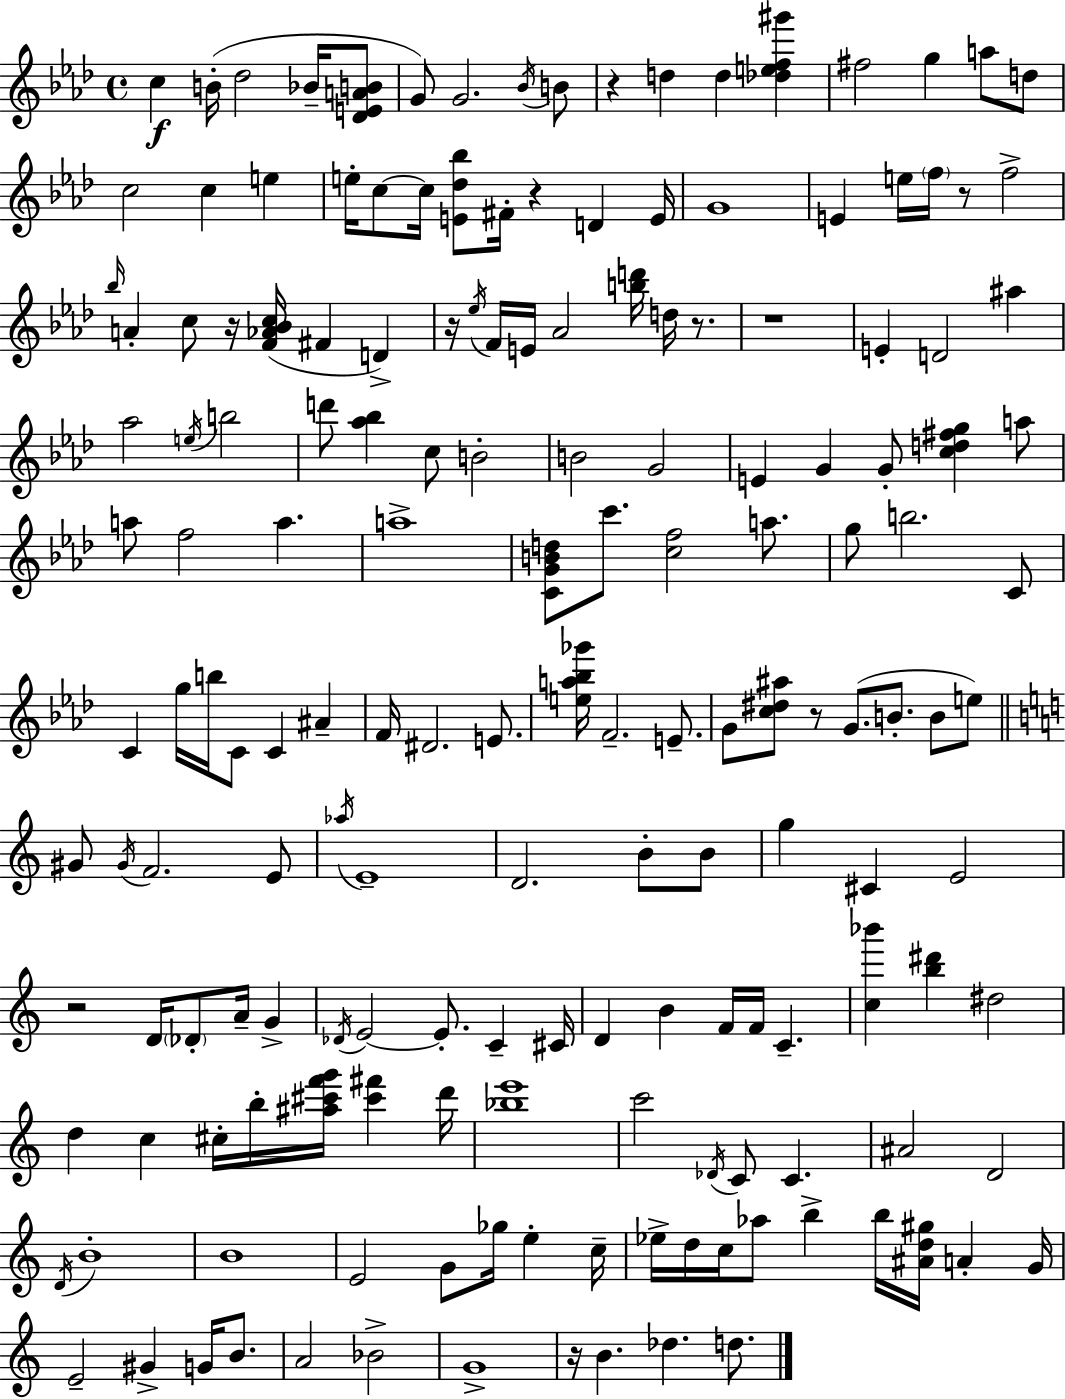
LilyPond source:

{
  \clef treble
  \time 4/4
  \defaultTimeSignature
  \key aes \major
  c''4\f b'16-.( des''2 bes'16-- <des' e' a' b'>8 | g'8) g'2. \acciaccatura { bes'16 } b'8 | r4 d''4 d''4 <des'' e'' f'' gis'''>4 | fis''2 g''4 a''8 d''8 | \break c''2 c''4 e''4 | e''16-. c''8~ c''16 <e' des'' bes''>8 fis'16-. r4 d'4 e'16 | g'1 | e'4 e''16 \parenthesize f''16 r8 f''2-> | \break \grace { bes''16 } a'4-. c''8 r16 <f' aes' bes' c''>16( fis'4 d'4->) | r16 \acciaccatura { ees''16 } f'16 e'16 aes'2 <b'' d'''>16 d''16 r8. | r1 | e'4-. d'2 ais''4 | \break aes''2 \acciaccatura { e''16 } b''2 | d'''8 <aes'' bes''>4 c''8 b'2-. | b'2 g'2 | e'4 g'4 g'8-. <c'' d'' fis'' g''>4 a''8 | \break a''8 f''2 a''4. | a''1-> | <c' g' b' d''>8 c'''8. <c'' f''>2 a''8. | g''8 b''2. c'8 | \break c'4 g''16 b''16 c'8 c'4 ais'4-- | f'16 dis'2. e'8. | <e'' a'' bes'' ges'''>16 f'2.-- e'8.-- | g'8 <c'' dis'' ais''>8 r8 g'8.( b'8.-. b'8 e''8) | \break \bar "||" \break \key a \minor gis'8 \acciaccatura { gis'16 } f'2. e'8 | \acciaccatura { aes''16 } e'1-- | d'2. b'8-. b'8 | g''4 cis'4 e'2 | \break r2 d'16 \parenthesize des'8-. a'16-- g'4-> | \acciaccatura { des'16 } e'2~ e'8.-. c'4-- cis'16 | d'4 b'4 f'16 f'16 c'4.-- | <c'' bes'''>4 <b'' dis'''>4 dis''2 | \break d''4 c''4 cis''16-. b''16-. <ais'' cis''' f''' g'''>16 <cis''' fis'''>4 d'''16 | <bes'' e'''>1 | c'''2 \acciaccatura { des'16 } c'8 c'4. | ais'2 d'2 | \break \acciaccatura { d'16 } b'1-. | b'1 | e'2 g'8 ges''16 e''4-. c''16-- | ees''16-> d''16 c''16 aes''8 b''4-> b''16 <ais' d'' gis''>16 a'4-. g'16 | \break e'2-- gis'4-> g'16 b'8. | a'2 bes'2-> | g'1-> | r16 b'4. des''4. d''8. | \break \bar "|."
}